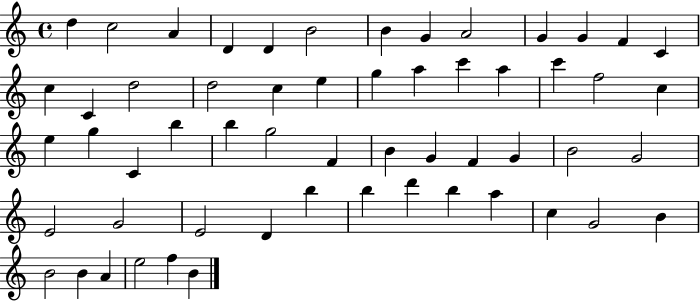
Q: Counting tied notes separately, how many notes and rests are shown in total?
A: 57